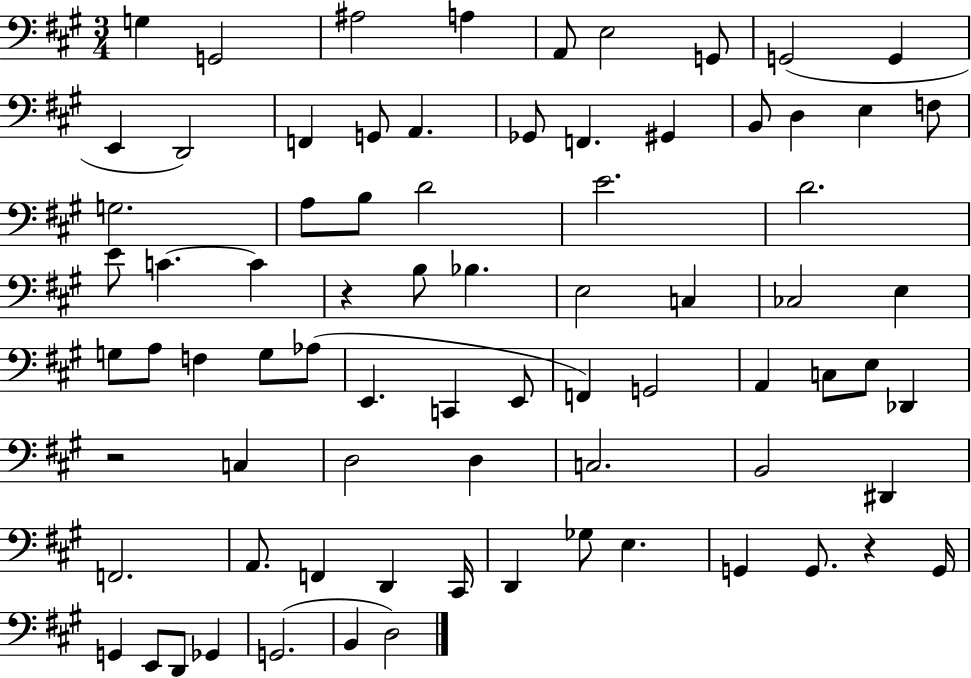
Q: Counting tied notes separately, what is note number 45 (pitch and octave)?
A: F2